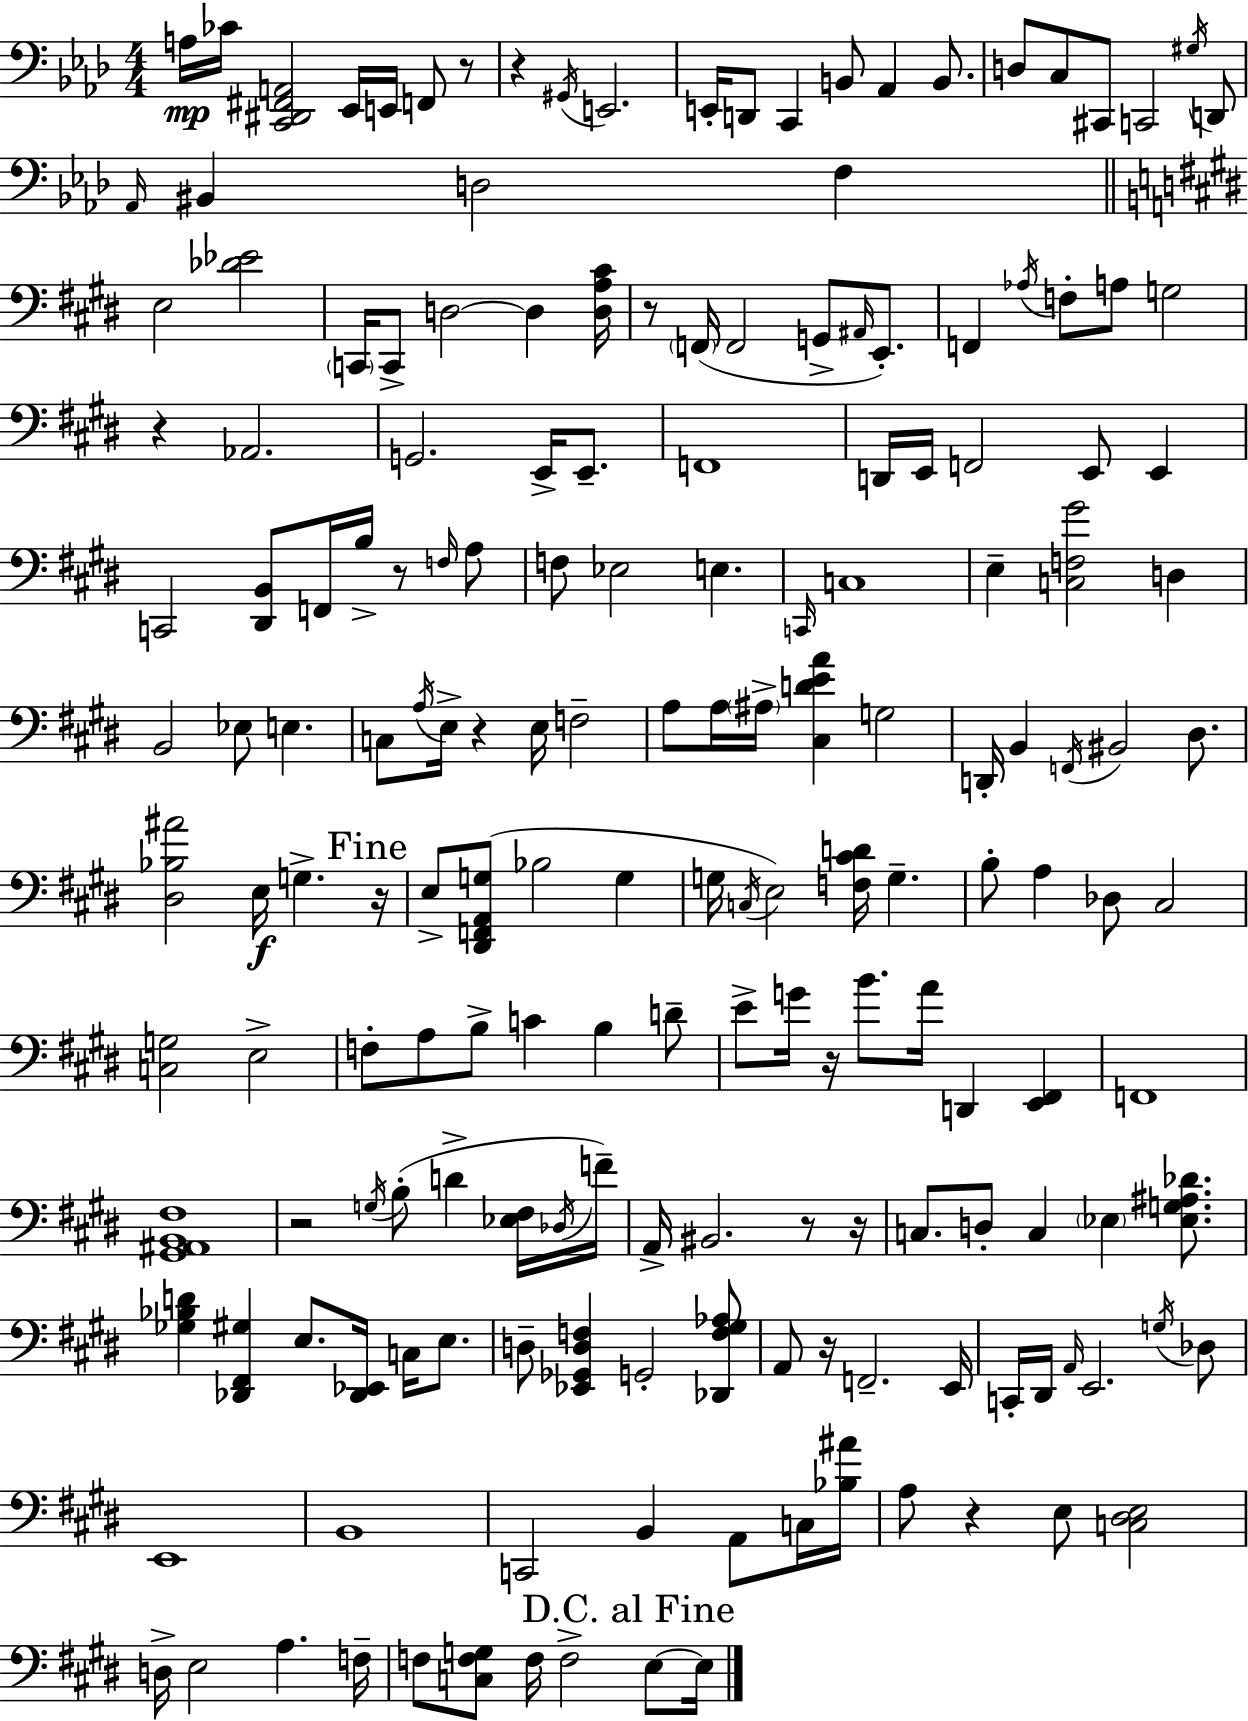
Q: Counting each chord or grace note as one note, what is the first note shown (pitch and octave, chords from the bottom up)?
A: A3